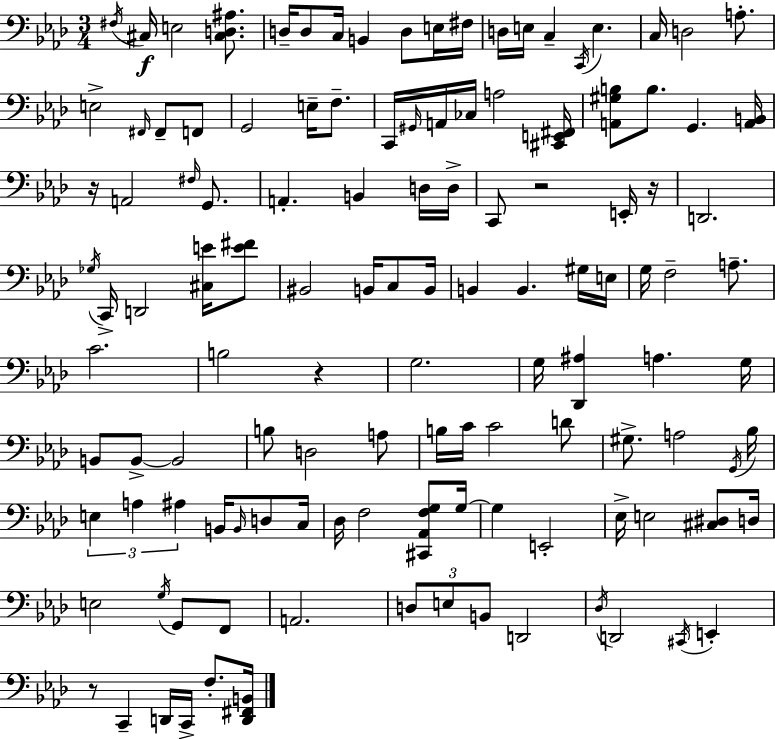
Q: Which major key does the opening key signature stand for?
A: Ab major